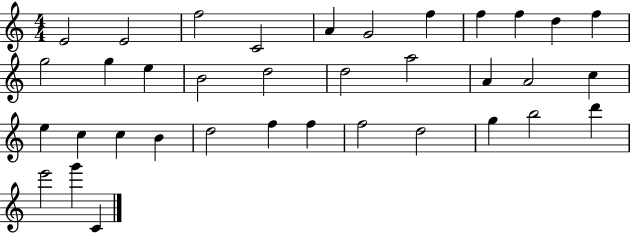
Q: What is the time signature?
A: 4/4